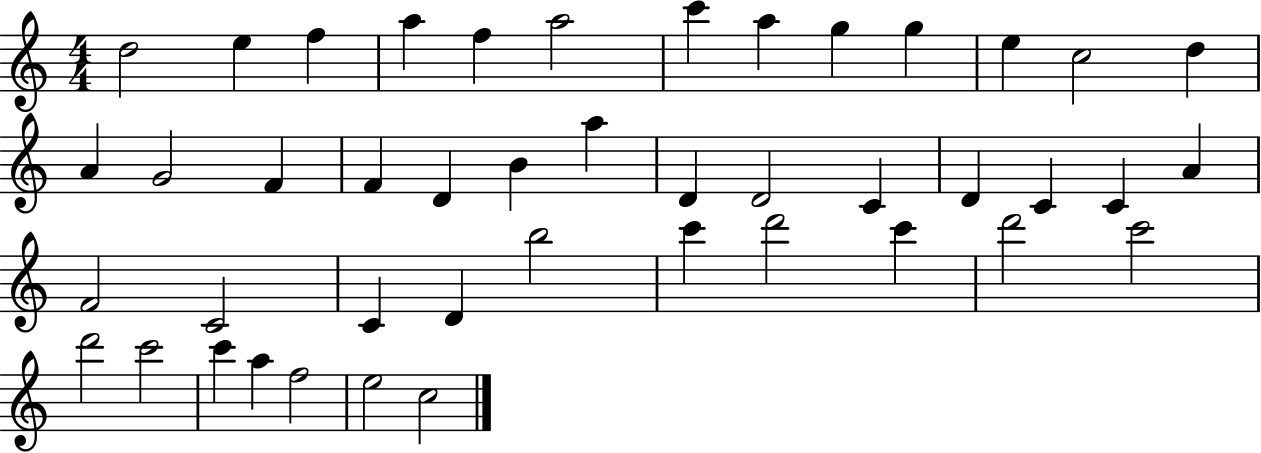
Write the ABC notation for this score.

X:1
T:
M:4/4
L:1/8
K:C
d4 e2 f2 | a2 f2 a4 | c'2 a2 g2 g2 | e2 c4 d2 |
A2 G4 F2 | F2 D2 B2 a2 | D2 D4 C2 | D2 C2 C2 A2 |
F4 C4 | C2 D2 b4 | c'2 d'4 c'2 | d'4 c'4 |
d'4 c'4 | c'2 a2 f4 | e4 c4 |]